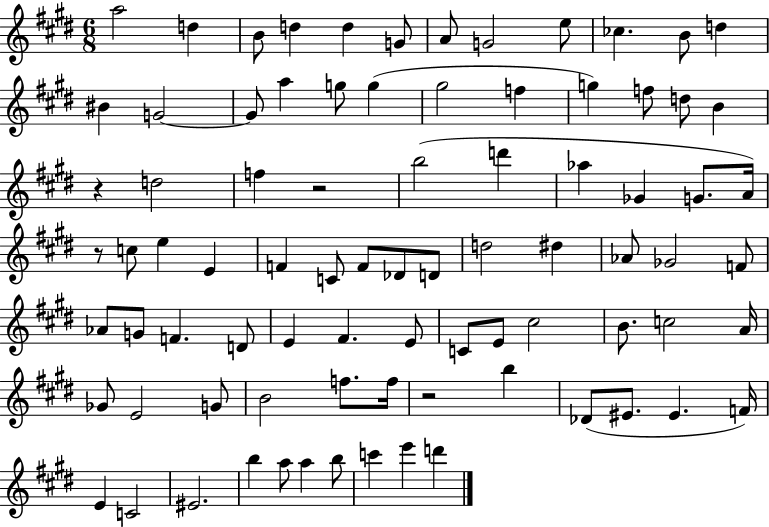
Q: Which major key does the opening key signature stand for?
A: E major